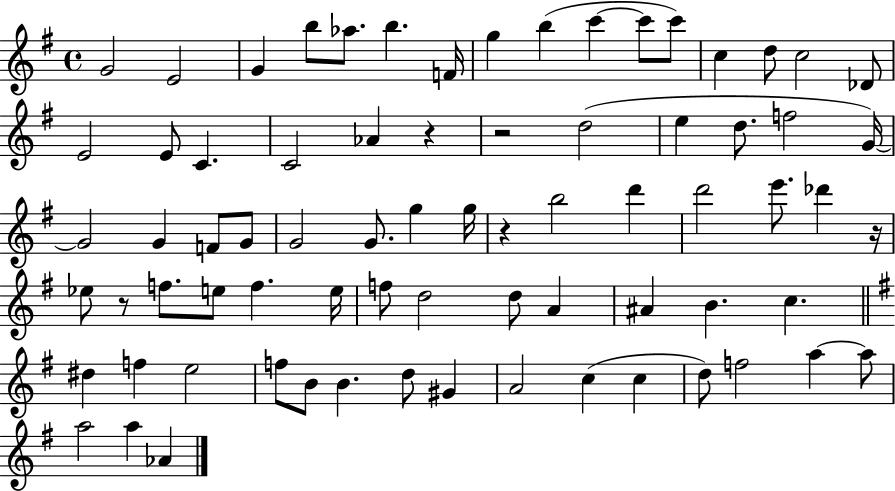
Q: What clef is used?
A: treble